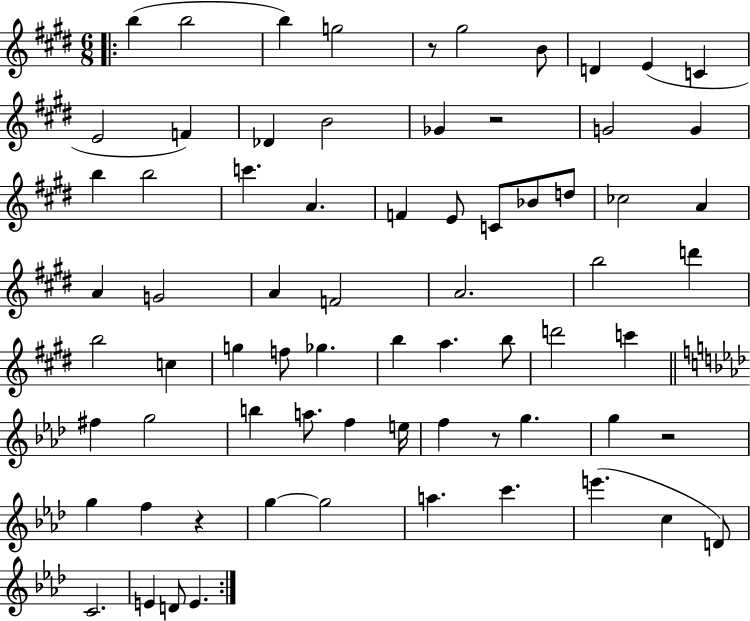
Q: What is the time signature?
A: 6/8